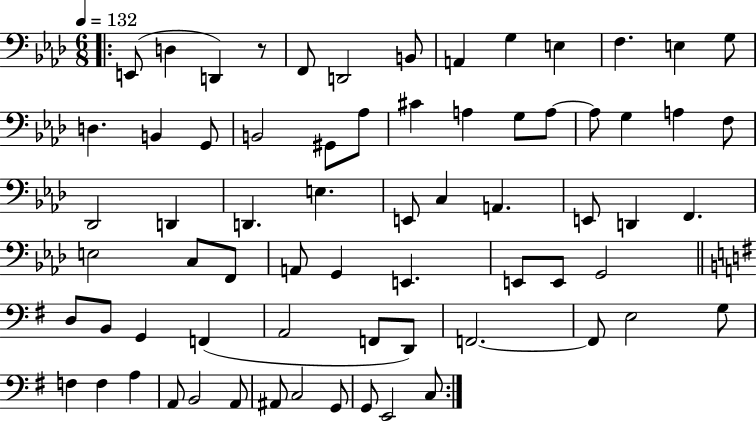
{
  \clef bass
  \numericTimeSignature
  \time 6/8
  \key aes \major
  \tempo 4 = 132
  \repeat volta 2 { \bar ".|:" e,8( d4 d,4) r8 | f,8 d,2 b,8 | a,4 g4 e4 | f4. e4 g8 | \break d4. b,4 g,8 | b,2 gis,8 aes8 | cis'4 a4 g8 a8~ | a8 g4 a4 f8 | \break des,2 d,4 | d,4. e4. | e,8 c4 a,4. | e,8 d,4 f,4. | \break e2 c8 f,8 | a,8 g,4 e,4. | e,8 e,8 g,2 | \bar "||" \break \key g \major d8 b,8 g,4 f,4( | a,2 f,8 d,8) | f,2.~ | f,8 e2 g8 | \break f4 f4 a4 | a,8 b,2 a,8 | ais,8 c2 g,8 | g,8 e,2 c8 | \break }
}